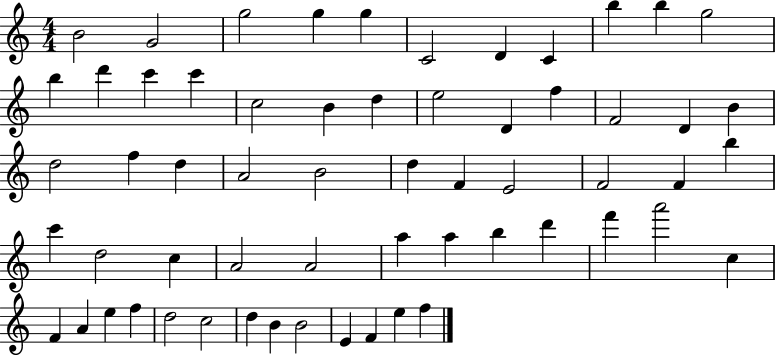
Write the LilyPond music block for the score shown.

{
  \clef treble
  \numericTimeSignature
  \time 4/4
  \key c \major
  b'2 g'2 | g''2 g''4 g''4 | c'2 d'4 c'4 | b''4 b''4 g''2 | \break b''4 d'''4 c'''4 c'''4 | c''2 b'4 d''4 | e''2 d'4 f''4 | f'2 d'4 b'4 | \break d''2 f''4 d''4 | a'2 b'2 | d''4 f'4 e'2 | f'2 f'4 b''4 | \break c'''4 d''2 c''4 | a'2 a'2 | a''4 a''4 b''4 d'''4 | f'''4 a'''2 c''4 | \break f'4 a'4 e''4 f''4 | d''2 c''2 | d''4 b'4 b'2 | e'4 f'4 e''4 f''4 | \break \bar "|."
}